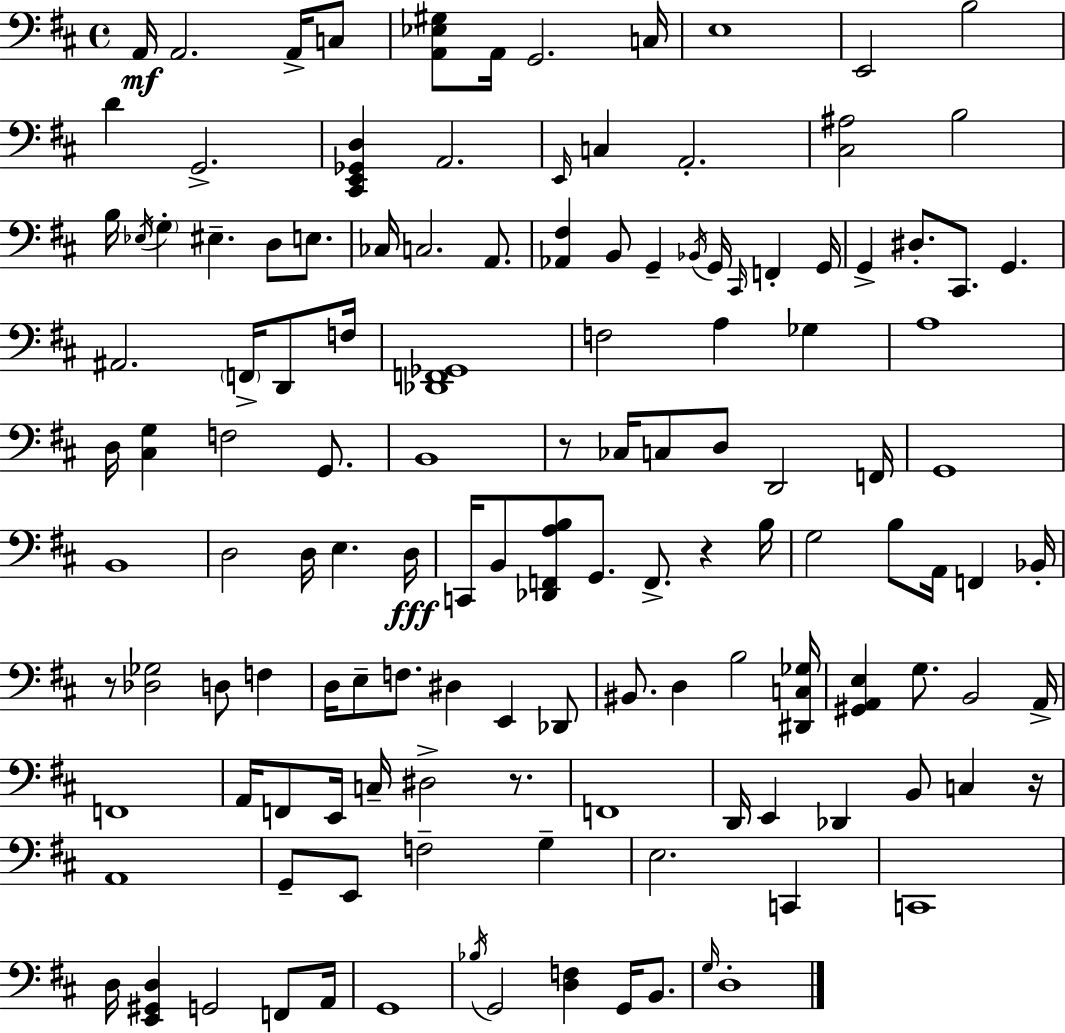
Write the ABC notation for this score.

X:1
T:
M:C
L:1/8
K:D clef=bass
!mf!A,,/2 A,,6 !accent!A,,/2 =C, | [A,,_E,^G,] A,,/2 =G,,6 =C,/2 | E,8 | E,,4 B,4 |
D2 !accent!G,,6 | [C,,E,,_G,,D,]2 A,,6 | {E,,/2} =C,2 .A,,6 | [C,^A,]4 B,4 |
B,/2 {/_E,/2} .G,2 !tenuto!^E,3 D, =E,3/2 | _C,/2 =C,6 A,,3/2 | [_A,,F,]2 B,, !tenuto!G,,2 {/_B,,/2} G,,/2 {C,,/2} .=F,,2 G,,/2 | !accent!G,,2 .^D,3/2 C,,3/2 G,,3 |
^A,,6 !accent!=F,,/2 D,, =F,/2 | [_D,,=F,,_G,,]8 | =F,4 A,2 _G,2 | A,8 |
D,/2 [C,G,]2 =F,4 G,,3/2 | B,,8 | z _C,/2 =C, D, D,,4 =F,,/2 | G,,8 |
B,,8 | D,4 D,/2 E,3 !fff!D,/2 | =C,,/2 B,, [_D,,=F,,A,B,] G,,3/2 !accent!=F,,3/2 z2 B,/2 | G,4 B, A,,/2 =F,,2 ._B,,/2 |
z [_D,_G,]4 =D, =F,2 | D,/2 !tenuto!E, =F,3/2 ^D,2 E,,2 _D,, | ^B,,3/2 D,2 =B,4 [^D,,=C,_G,]/2 | [^G,,A,,E,]2 =G,3/2 B,,4 !accent!A,,/2 |
=F,,8 | A,,/2 =F,, E,,/2 !tenuto!=C,/2 !accent!^D,4 z3/2 | =F,,8 | D,,/2 E,,2 _D,,2 B,, =C,2 z/2 |
A,,8 | !tenuto!G,, E,, !tenuto!=F,4 !tenuto!G,2 | E,6 =C,,2 | =C,,8 |
D,/2 [E,,^G,,D,]2 =G,,4 =F,, A,,/2 | G,,8 | {/_B,/2} G,,4 [D,=F,]2 G,,/2 =B,,3/2 | {G,/2} .D,8 |]